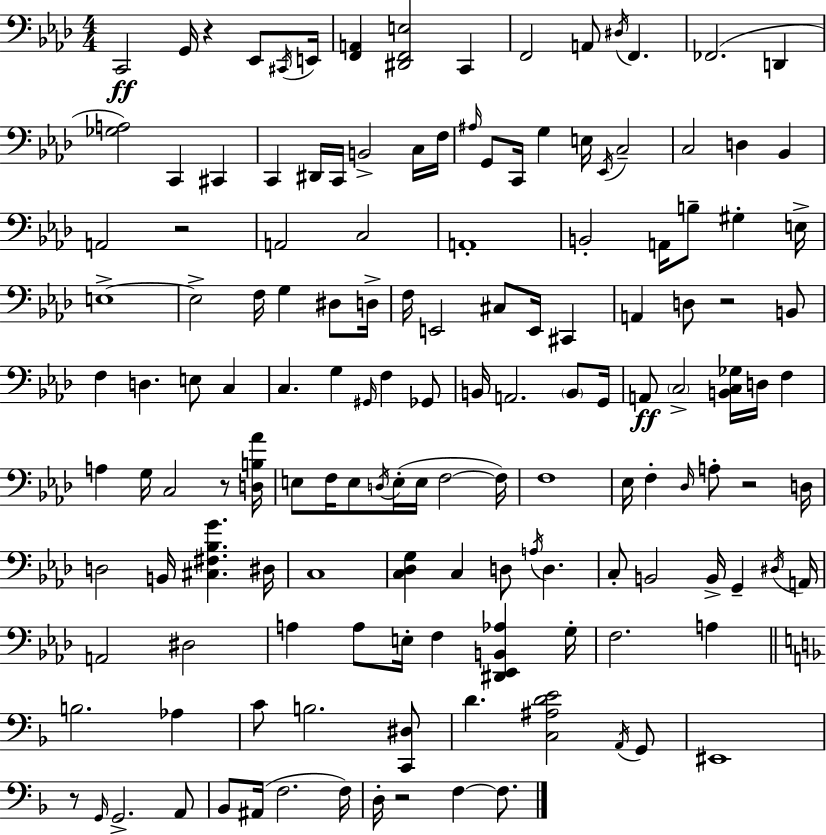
C2/h G2/s R/q Eb2/e {C#2/s} E2/s [F2,A2]/q [D#2,F2,E3]/h C2/q F2/h A2/e {D#3/s} F2/q. Fb2/h. D2/q [Gb3,A3]/h C2/q C#2/q C2/q D#2/s C2/s B2/h C3/s F3/s {A#3/s} G2/e C2/s G3/q E3/s {Eb2/s} C3/h C3/h D3/q Bb2/q A2/h R/h A2/h C3/h A2/w B2/h A2/s B3/e G#3/q E3/s E3/w E3/h F3/s G3/q D#3/e D3/s F3/s E2/h C#3/e E2/s C#2/q A2/q D3/e R/h B2/e F3/q D3/q. E3/e C3/q C3/q. G3/q {G#2/s} F3/q Gb2/e B2/s A2/h. B2/e G2/s A2/e C3/h [B2,C3,Gb3]/s D3/s F3/q A3/q G3/s C3/h R/e [D3,B3,Ab4]/s E3/e F3/s E3/e {D3/s} E3/s E3/s F3/h F3/s F3/w Eb3/s F3/q {Db3/s} A3/e R/h D3/s D3/h B2/s [C#3,F#3,Bb3,G4]/q. D#3/s C3/w [C3,Db3,G3]/q C3/q D3/e {A3/s} D3/q. C3/e B2/h B2/s G2/q {D#3/s} A2/s A2/h D#3/h A3/q A3/e E3/s F3/q [D#2,Eb2,B2,Ab3]/q G3/s F3/h. A3/q B3/h. Ab3/q C4/e B3/h. [C2,D#3]/e D4/q. [C3,A#3,D4,E4]/h {A2/s} G2/e E#2/w R/e {G2/s} G2/h. A2/e Bb2/e A#2/s F3/h. F3/s D3/s R/h F3/q F3/e.